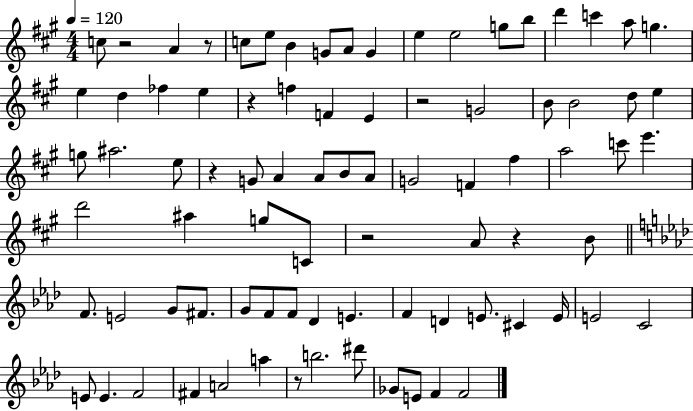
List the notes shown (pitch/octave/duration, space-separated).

C5/e R/h A4/q R/e C5/e E5/e B4/q G4/e A4/e G4/q E5/q E5/h G5/e B5/e D6/q C6/q A5/e G5/q. E5/q D5/q Fb5/q E5/q R/q F5/q F4/q E4/q R/h G4/h B4/e B4/h D5/e E5/q G5/e A#5/h. E5/e R/q G4/e A4/q A4/e B4/e A4/e G4/h F4/q F#5/q A5/h C6/e E6/q. D6/h A#5/q G5/e C4/e R/h A4/e R/q B4/e F4/e. E4/h G4/e F#4/e. G4/e F4/e F4/e Db4/q E4/q. F4/q D4/q E4/e. C#4/q E4/s E4/h C4/h E4/e E4/q. F4/h F#4/q A4/h A5/q R/e B5/h. D#6/e Gb4/e E4/e F4/q F4/h